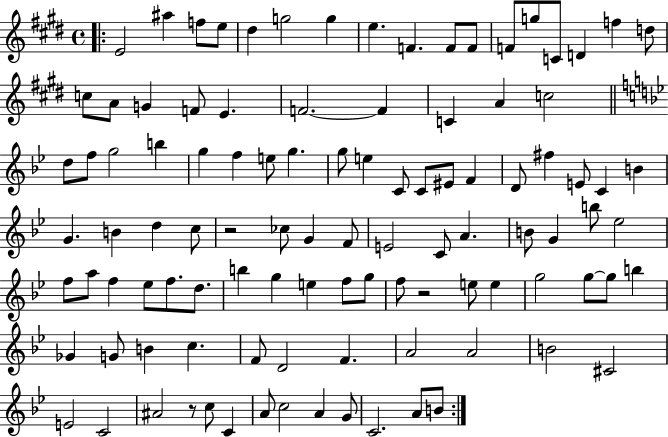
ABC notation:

X:1
T:
M:C
L:1/8
K:E
|: E4 ^a2 =f e | d2 =g4 =g2 | e3 =F3 =F =F | =F =g =C =D2 =f2 =d |
=c A =G2 =F E3 | =F6- =F2 | =C2 A2 =c4 ||
K:Bb
d f g4 =b2 | g2 f2 =e g3 | g =e2 C C ^E F2 | D ^f2 =E C2 =B2 |
G3 =B2 d2 c | z4 _c G2 F | =E4 C A3 | =B G2 =b e4 |
f a f2 e f3/2 d3/2 | =b2 g2 =e2 f g | f z4 =e =e2 | g4 g- g =b2 |
_G2 =G =B2 c3 | F D4 F3 | A4 A4 | =B4 ^C4 |
=E4 C4 | ^A4 z c C2 | A c4 A2 G | C6 A =B :|